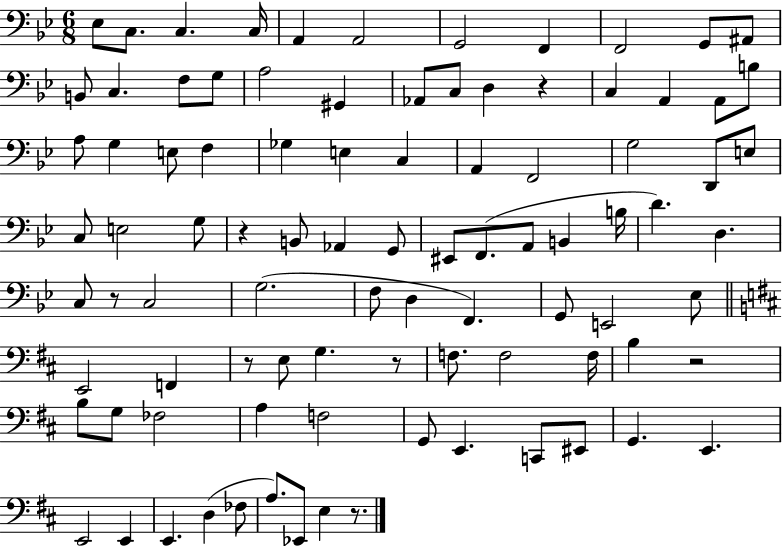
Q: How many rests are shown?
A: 7